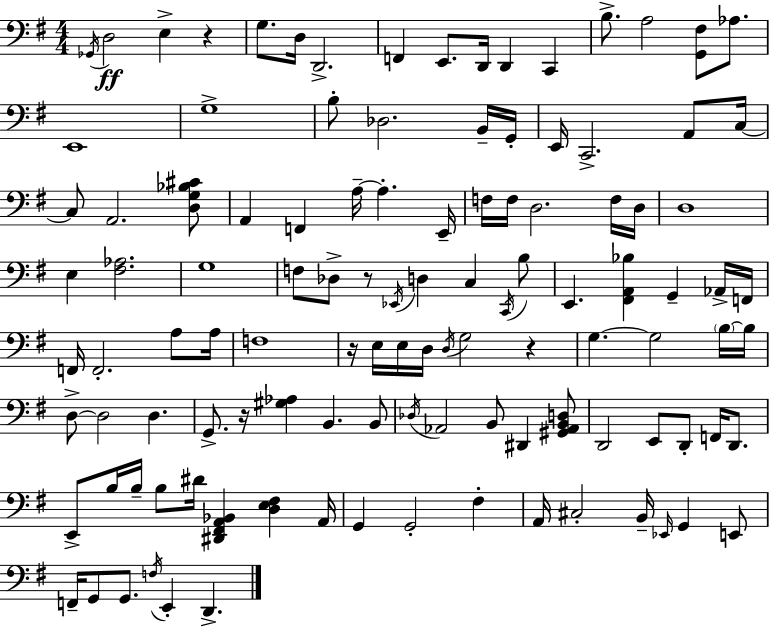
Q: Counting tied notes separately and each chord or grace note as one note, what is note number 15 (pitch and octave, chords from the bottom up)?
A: Ab3